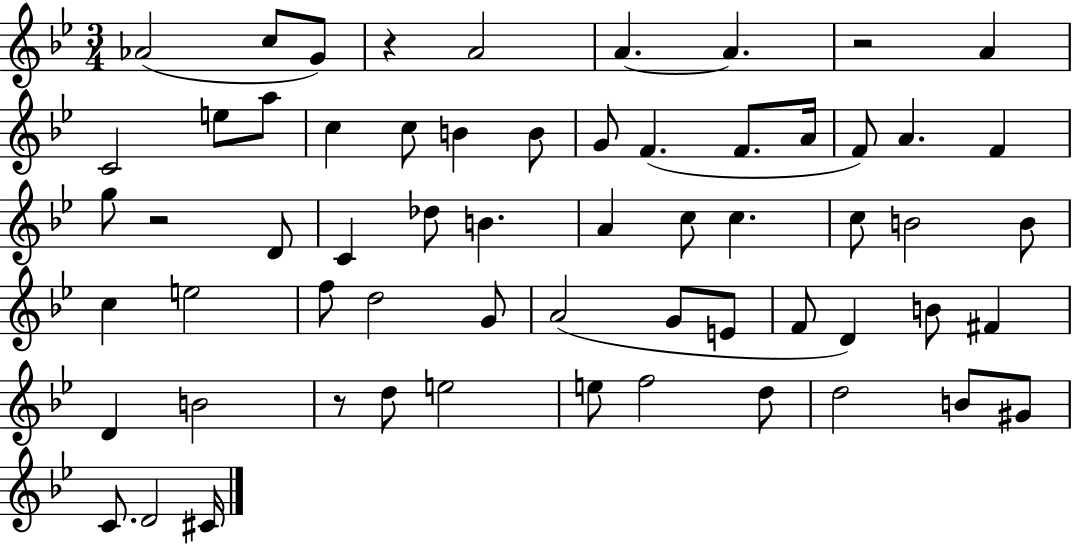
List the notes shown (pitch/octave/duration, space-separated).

Ab4/h C5/e G4/e R/q A4/h A4/q. A4/q. R/h A4/q C4/h E5/e A5/e C5/q C5/e B4/q B4/e G4/e F4/q. F4/e. A4/s F4/e A4/q. F4/q G5/e R/h D4/e C4/q Db5/e B4/q. A4/q C5/e C5/q. C5/e B4/h B4/e C5/q E5/h F5/e D5/h G4/e A4/h G4/e E4/e F4/e D4/q B4/e F#4/q D4/q B4/h R/e D5/e E5/h E5/e F5/h D5/e D5/h B4/e G#4/e C4/e. D4/h C#4/s